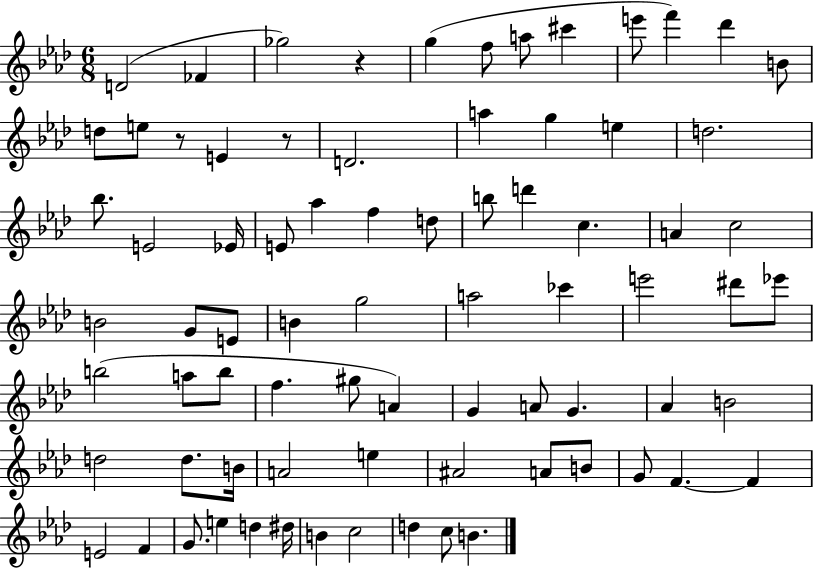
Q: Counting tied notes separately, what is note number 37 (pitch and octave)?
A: A5